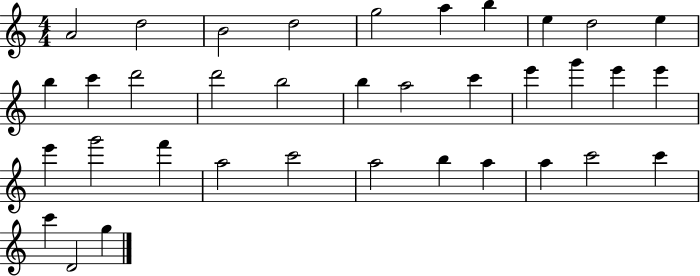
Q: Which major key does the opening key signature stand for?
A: C major